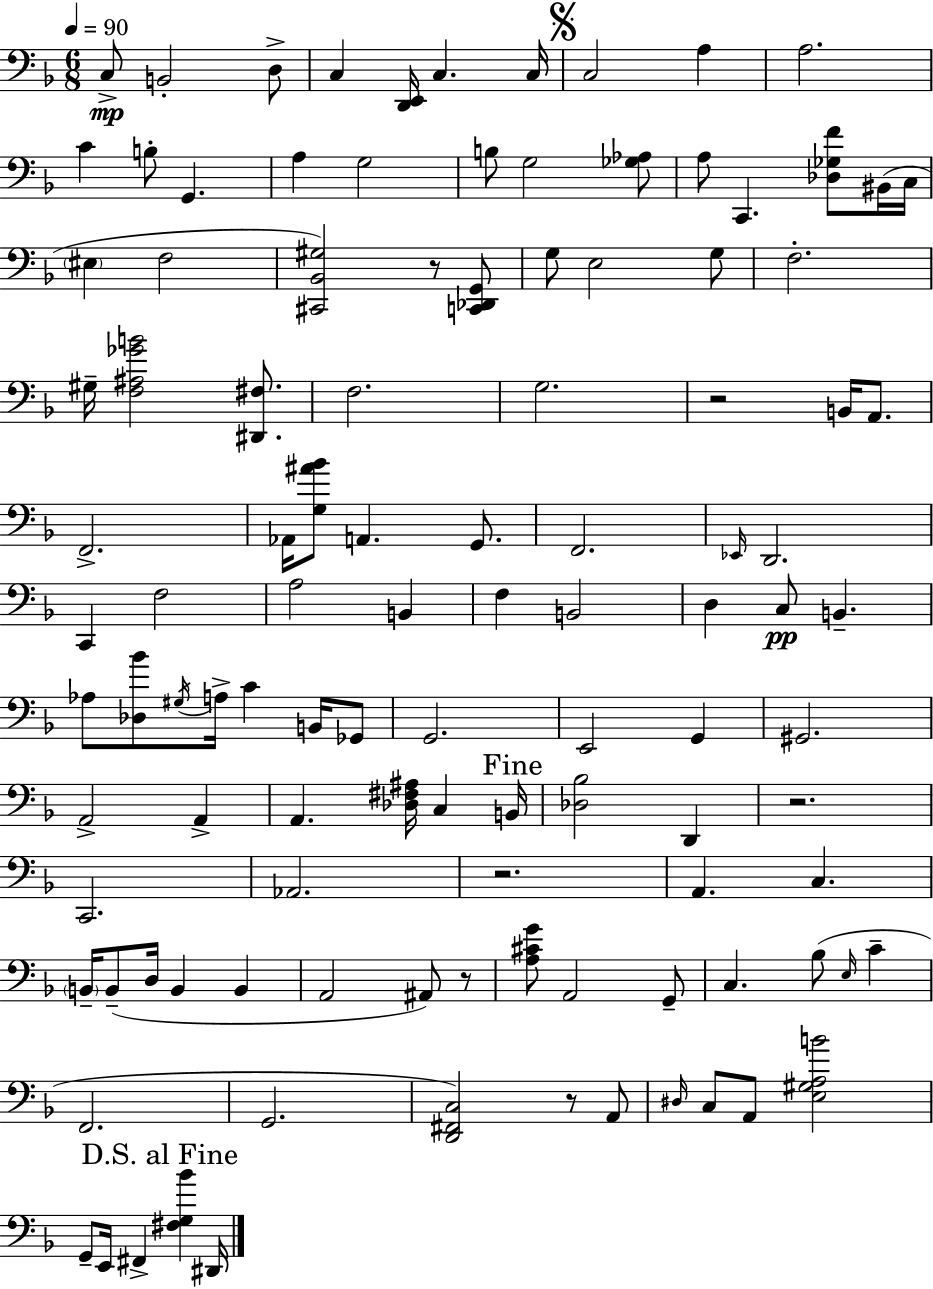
X:1
T:
M:6/8
L:1/8
Q:1/4=90
K:Dm clef=bass
!mp!!accent!C, .=B,,4 !accent!D, | C,2 [D,,E,,]/2 C,3 C,/2 !segno!| C,4 A,2 | A,6 |
C2 .=B, G,,3 | A,2 G,4 | =B, G,4 [_G,_A,] | A, C,,3 [_D,_G,F] (^B,,/2 C,/2 |
^E,2 F,4 | [^C,,B,,^G,]4) z [=C,,_D,,=G,,] | G, E,4 G, | .F,6 |
!tenuto!^G,/2 [F,^A,_G=B]4 [^D,,^F,]3/2 | F,6 | G,6 | z4 =B,,/2 A,,3/2 |
!accent!F,,6 | _A,,/2 [G,^AB] =A,,3 G,,3/2 | F,,6 | {_E,,/2} D,,6 |
C,,2 F,4 | A,4 =B,,2 | F,2 =B,,4 | D,2 !pp!C, !tenuto!=B,,3 |
_A, [_D,B] {/^G,/2} !accent!=A,/2 C2 =B,,/2 _G,, | G,,6 | E,,4 G,,2 | ^G,,6 |
!accent!A,,4 !accent!A,,2 | A,,3 [_D,^F,^A,]/2 C,2 =B,,/2 "^Fine"| [_D,B,]4 =D,,2 | z6 |
C,,6 | _A,,6 | z6 | A,,3 C,3 |
!tenuto!=B,,/2 (!tenuto!=B,, D,/2 =B,,2 =B,,2 | A,,4 ^A,,) z | [A,^CG] A,,4 !tenuto!G,, | C,3 (B, {E,/2} !tenuto!C2 |
F,,6 | G,,6 | [D,,^F,,C,]4) z A,, | {^D,/2} C, A,, [E,^G,A,=B]4 |
!tenuto!G,, E,,/2 !accent!^F,,2 [^F,G,B]2 ^D,,/2 "^D.S. al Fine"|]